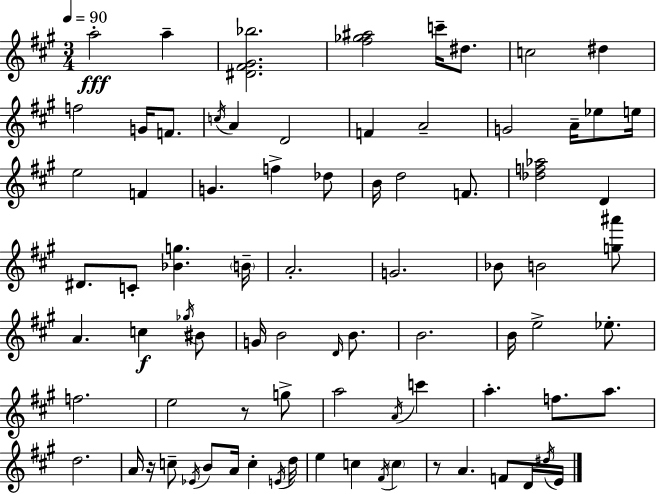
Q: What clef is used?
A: treble